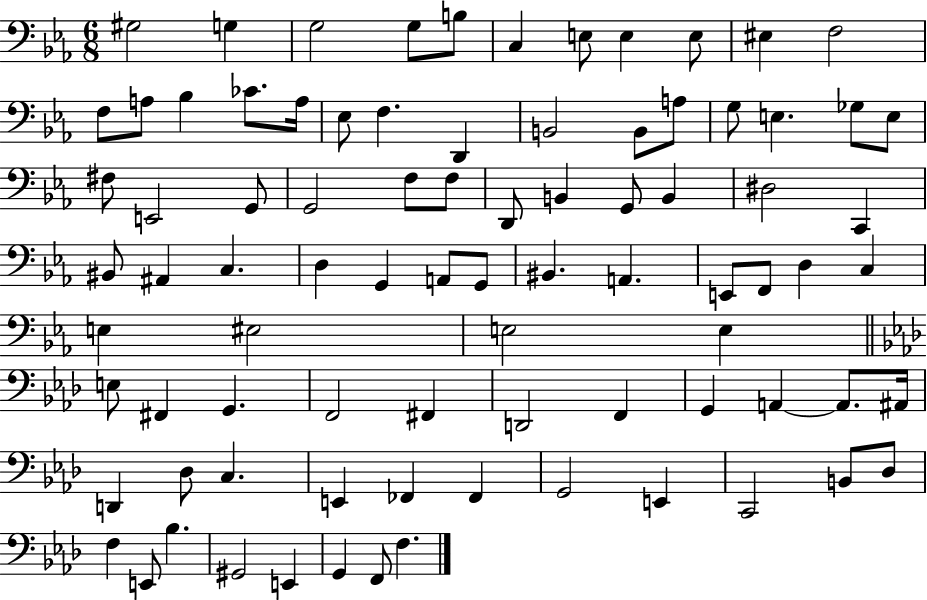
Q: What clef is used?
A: bass